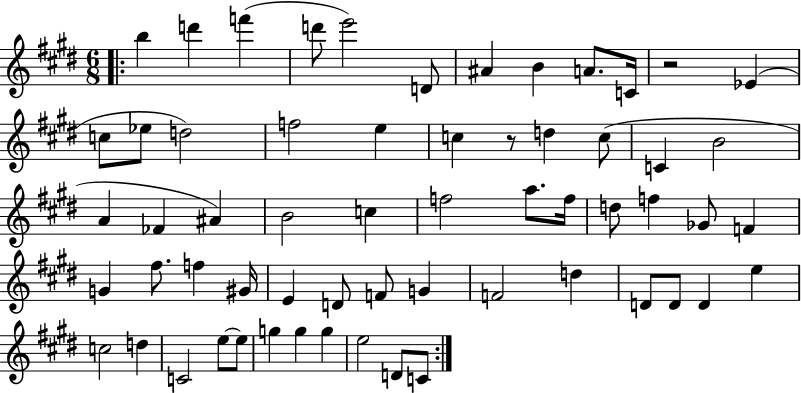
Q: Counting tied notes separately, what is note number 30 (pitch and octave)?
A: D5